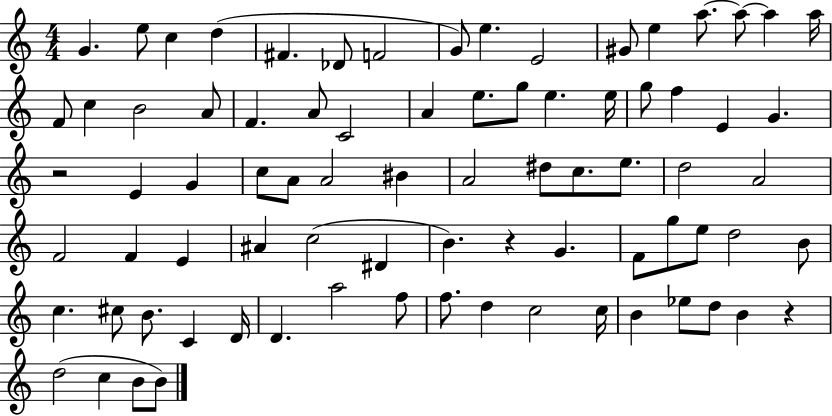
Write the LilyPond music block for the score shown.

{
  \clef treble
  \numericTimeSignature
  \time 4/4
  \key c \major
  g'4. e''8 c''4 d''4( | fis'4. des'8 f'2 | g'8) e''4. e'2 | gis'8 e''4 a''8.~ a''8~ a''4 a''16 | \break f'8 c''4 b'2 a'8 | f'4. a'8 c'2 | a'4 e''8. g''8 e''4. e''16 | g''8 f''4 e'4 g'4. | \break r2 e'4 g'4 | c''8 a'8 a'2 bis'4 | a'2 dis''8 c''8. e''8. | d''2 a'2 | \break f'2 f'4 e'4 | ais'4 c''2( dis'4 | b'4.) r4 g'4. | f'8 g''8 e''8 d''2 b'8 | \break c''4. cis''8 b'8. c'4 d'16 | d'4. a''2 f''8 | f''8. d''4 c''2 c''16 | b'4 ees''8 d''8 b'4 r4 | \break d''2( c''4 b'8 b'8) | \bar "|."
}